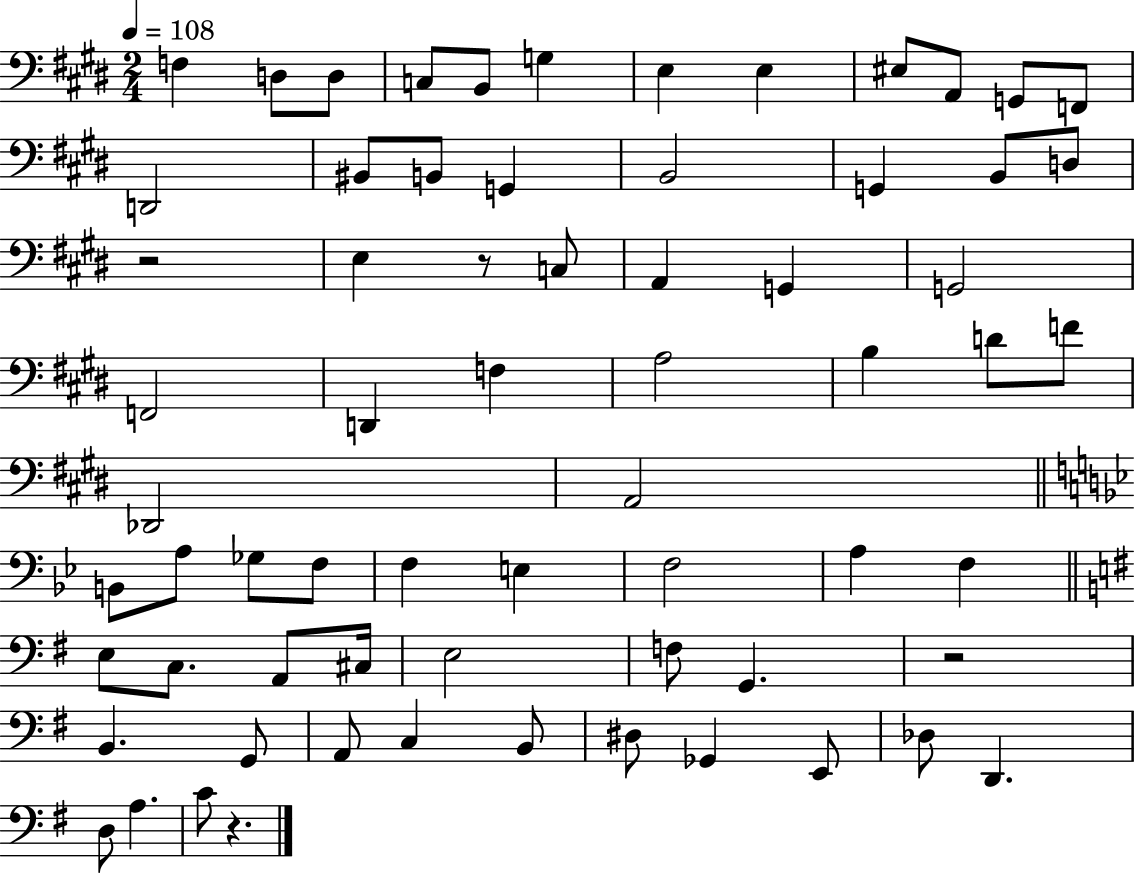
{
  \clef bass
  \numericTimeSignature
  \time 2/4
  \key e \major
  \tempo 4 = 108
  f4 d8 d8 | c8 b,8 g4 | e4 e4 | eis8 a,8 g,8 f,8 | \break d,2 | bis,8 b,8 g,4 | b,2 | g,4 b,8 d8 | \break r2 | e4 r8 c8 | a,4 g,4 | g,2 | \break f,2 | d,4 f4 | a2 | b4 d'8 f'8 | \break des,2 | a,2 | \bar "||" \break \key g \minor b,8 a8 ges8 f8 | f4 e4 | f2 | a4 f4 | \break \bar "||" \break \key e \minor e8 c8. a,8 cis16 | e2 | f8 g,4. | r2 | \break b,4. g,8 | a,8 c4 b,8 | dis8 ges,4 e,8 | des8 d,4. | \break d8 a4. | c'8 r4. | \bar "|."
}